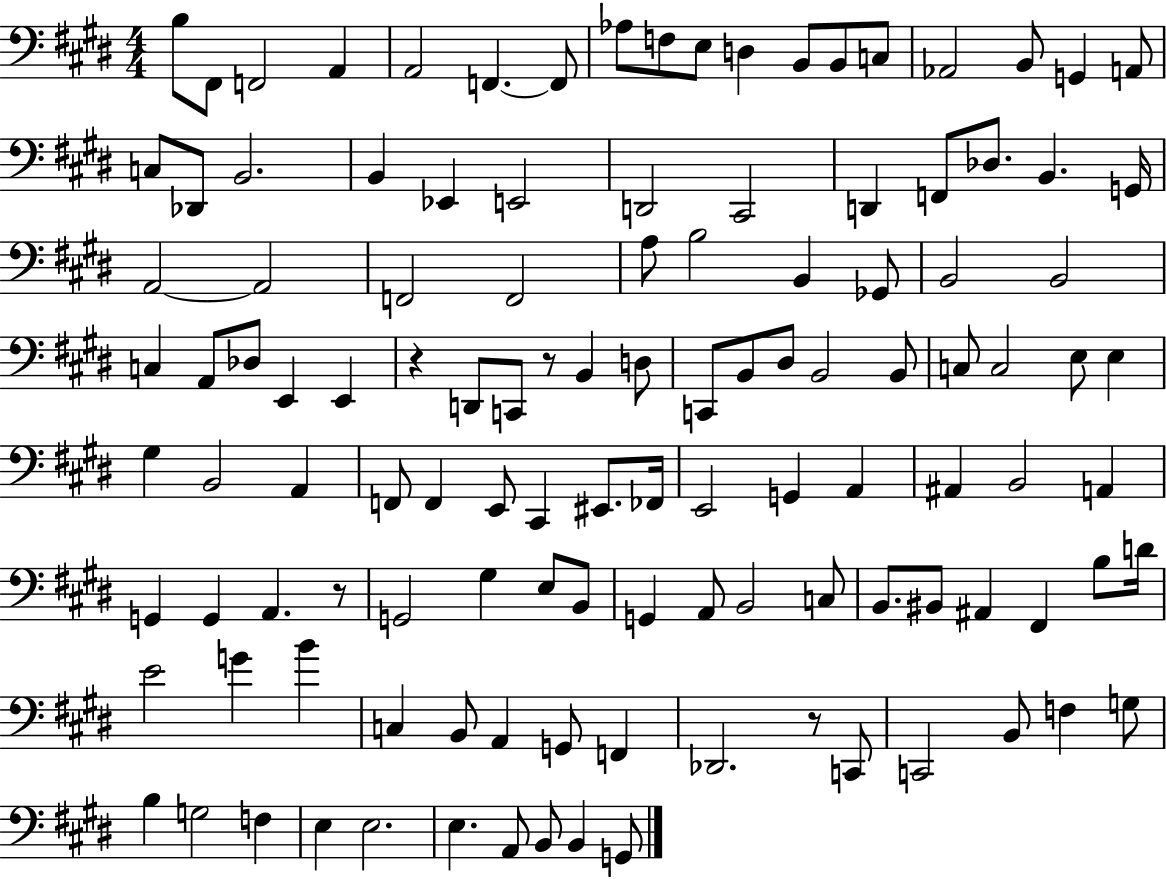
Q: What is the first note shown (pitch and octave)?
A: B3